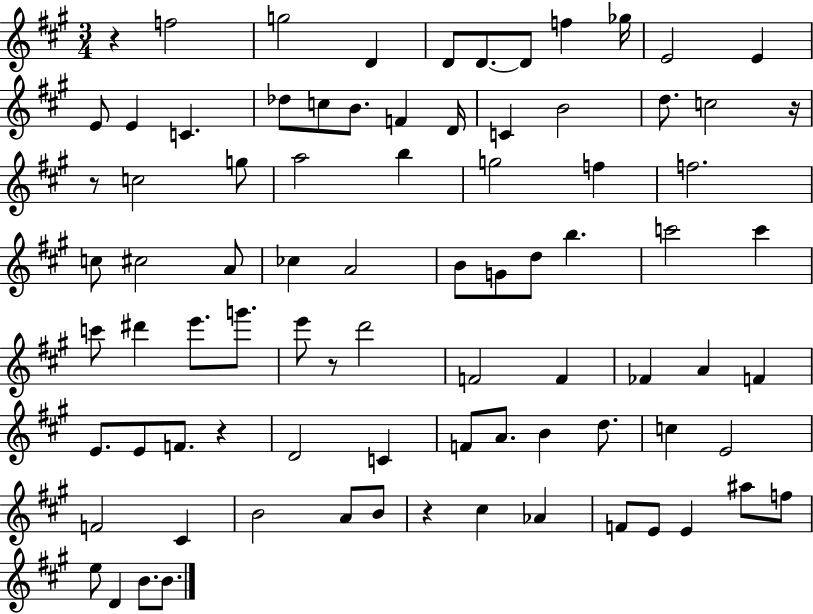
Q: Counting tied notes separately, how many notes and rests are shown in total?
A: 84